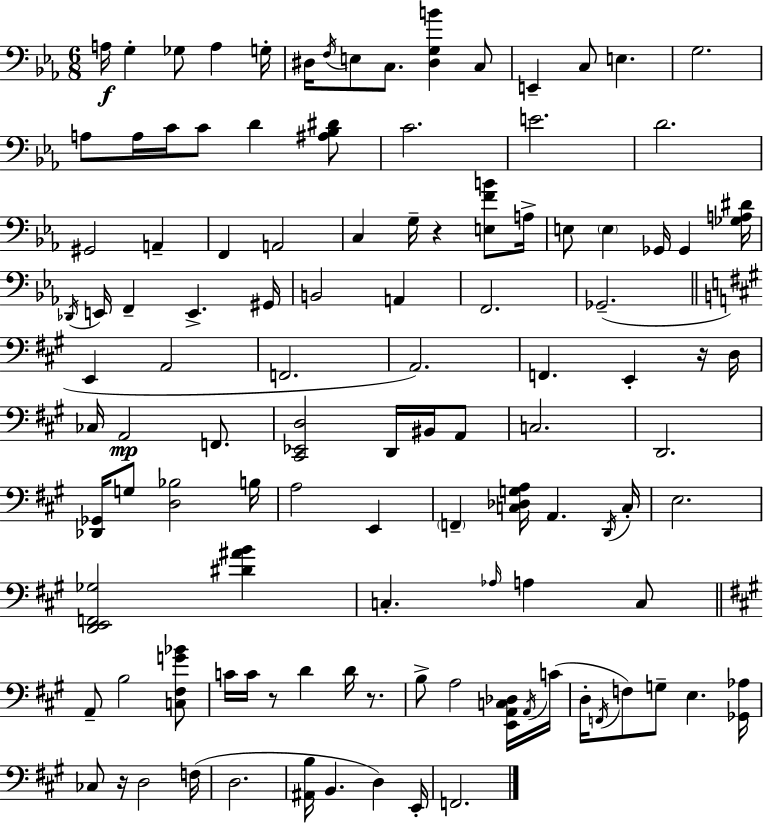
{
  \clef bass
  \numericTimeSignature
  \time 6/8
  \key c \minor
  a16\f g4-. ges8 a4 g16-. | dis16 \acciaccatura { f16 } e8 c8. <dis g b'>4 c8 | e,4-- c8 e4. | g2. | \break a8 a16 c'16 c'8 d'4 <ais bes dis'>8 | c'2. | e'2. | d'2. | \break gis,2 a,4-- | f,4 a,2 | c4 g16-- r4 <e f' b'>8 a16-> | e8 \parenthesize e4 ges,16 ges,4 <ges a dis'>16 | \break \acciaccatura { des,16 } e,16 f,4-- e,4.-> gis,16 | b,2 a,4 | f,2. | ges,2.--( | \break \bar "||" \break \key a \major e,4 a,2 | f,2. | a,2.) | f,4. e,4-. r16 d16 | \break ces16 a,2\mp f,8. | <cis, ees, d>2 d,16 bis,16 a,8 | c2. | d,2. | \break <des, ges,>16 g8 <d bes>2 b16 | a2 e,4 | \parenthesize f,4-- <c des g a>16 a,4. \acciaccatura { d,16 } c16-. | e2. | \break <d, e, f, ges>2 <dis' ais' b'>4 | c4.-. \grace { aes16 } a4 c8 | \bar "||" \break \key a \major a,8-- b2 <c fis g' bes'>8 | c'16 c'16 r8 d'4 d'16 r8. | b8-> a2 <e, a, c des>16 \acciaccatura { a,16 } c'16( | d16-. \acciaccatura { f,16 } f8) g8-- e4. <ges, aes>16 | \break ces8 r16 d2 f16( | d2. | <ais, b>16 b,4. d4) e,16-. | f,2. | \break \bar "|."
}